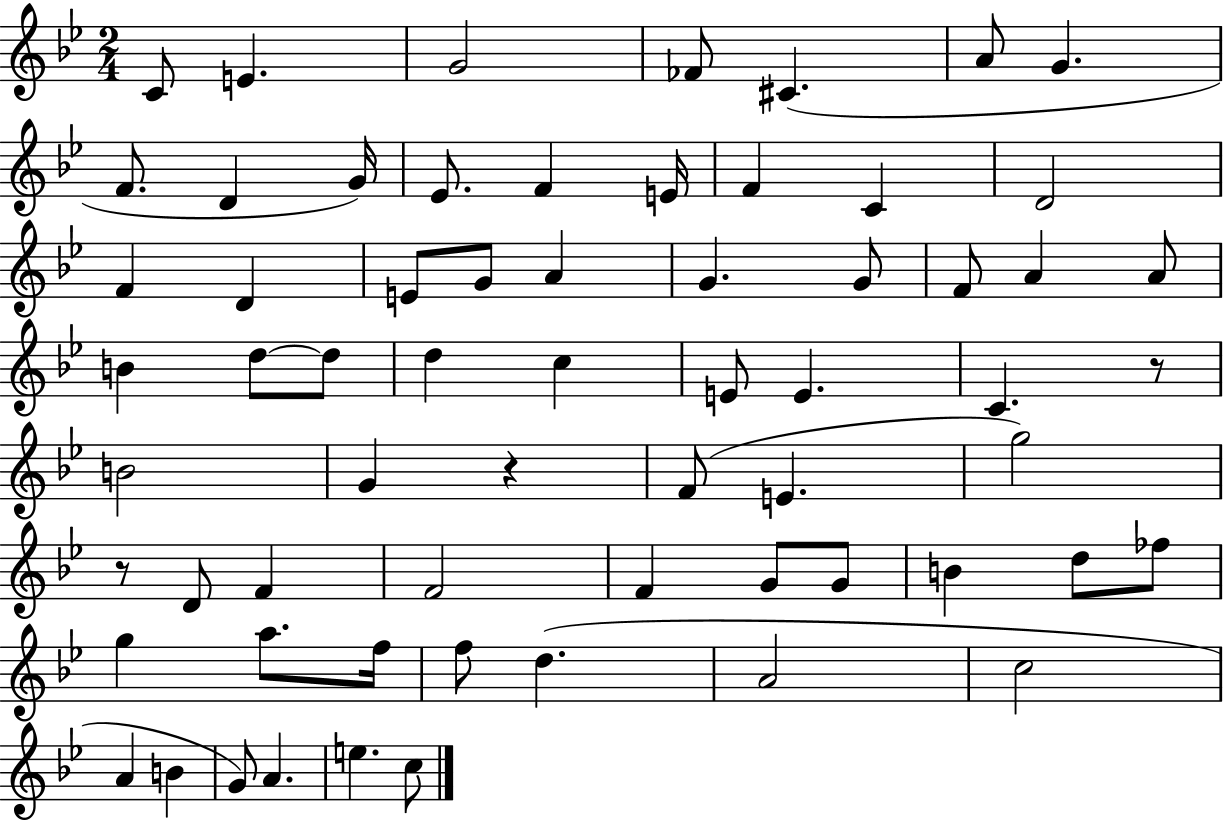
C4/e E4/q. G4/h Fb4/e C#4/q. A4/e G4/q. F4/e. D4/q G4/s Eb4/e. F4/q E4/s F4/q C4/q D4/h F4/q D4/q E4/e G4/e A4/q G4/q. G4/e F4/e A4/q A4/e B4/q D5/e D5/e D5/q C5/q E4/e E4/q. C4/q. R/e B4/h G4/q R/q F4/e E4/q. G5/h R/e D4/e F4/q F4/h F4/q G4/e G4/e B4/q D5/e Fb5/e G5/q A5/e. F5/s F5/e D5/q. A4/h C5/h A4/q B4/q G4/e A4/q. E5/q. C5/e